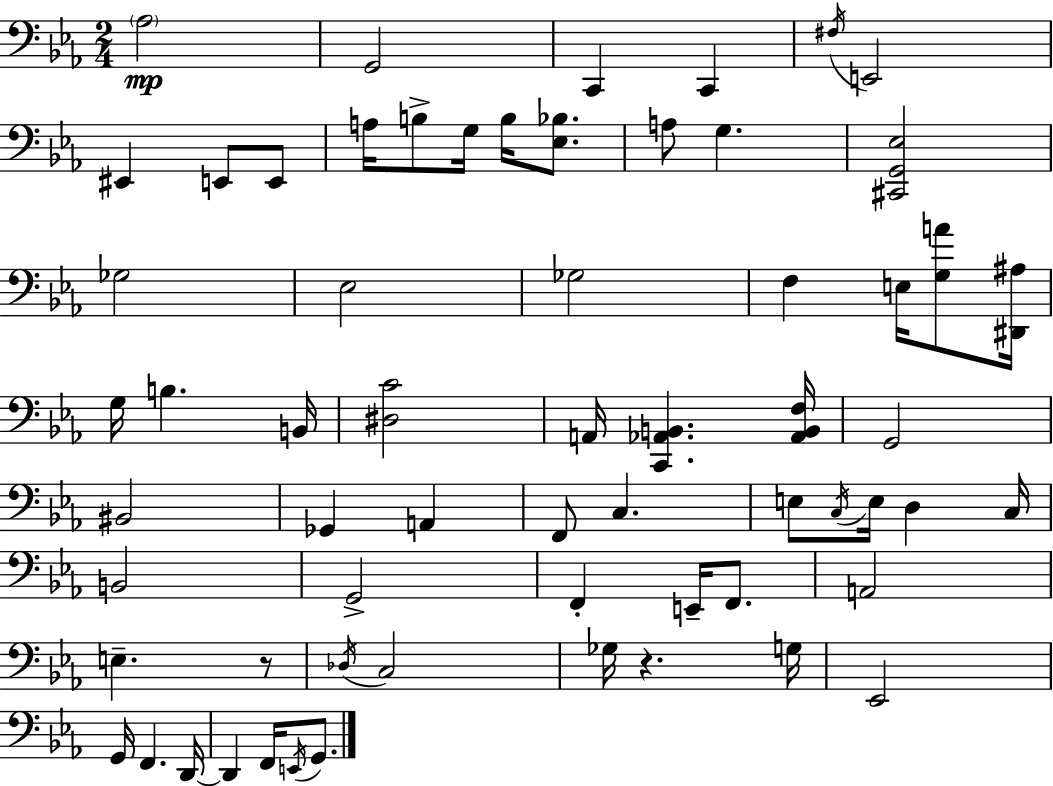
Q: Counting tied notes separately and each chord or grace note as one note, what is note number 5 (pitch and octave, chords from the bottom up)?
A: F#3